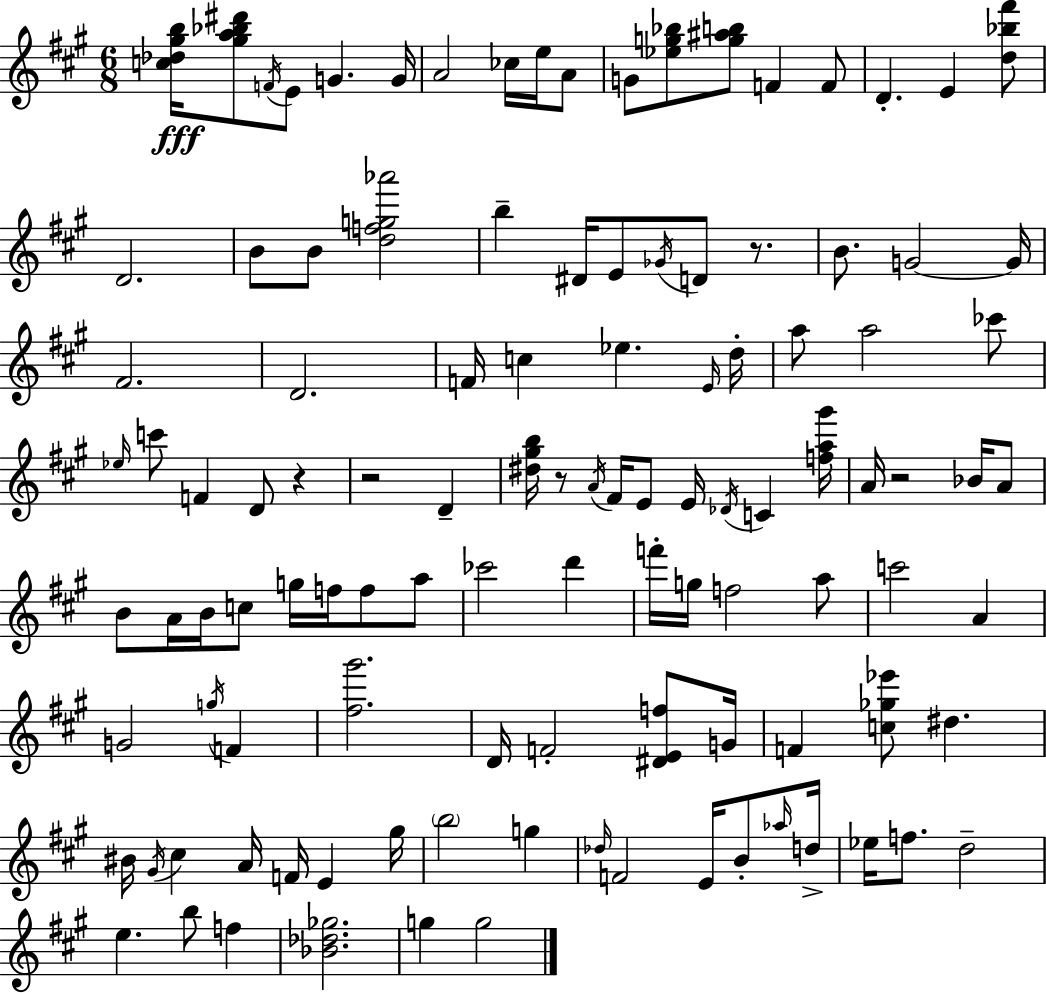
[C5,Db5,G#5,B5]/s [G#5,A5,Bb5,D#6]/e {F4/s} E4/e G4/q. G4/s A4/h Cb5/s E5/s A4/e G4/e [Eb5,G5,Bb5]/e [G5,A#5,B5]/e F4/q F4/e D4/q. E4/q [D5,Bb5,F#6]/e D4/h. B4/e B4/e [D5,F5,G5,Ab6]/h B5/q D#4/s E4/e {Gb4/s} D4/e R/e. B4/e. G4/h G4/s F#4/h. D4/h. F4/s C5/q Eb5/q. {E4/s} D5/s A5/e A5/h Cb6/e {Eb5/s} C6/e F4/q D4/e R/q R/h D4/q [D#5,G#5,B5]/s R/e {A4/s} F#4/s E4/e E4/s {Db4/s} C4/q [F5,A5,G#6]/s A4/s R/h Bb4/s A4/e B4/e A4/s B4/s C5/e G5/s F5/s F5/e A5/e Cb6/h D6/q F6/s G5/s F5/h A5/e C6/h A4/q G4/h {G5/s} F4/q [F#5,G#6]/h. D4/s F4/h [D#4,E4,F5]/e G4/s F4/q [C5,Gb5,Eb6]/e D#5/q. B#4/s {G#4/s} C#5/q A4/s F4/s E4/q G#5/s B5/h G5/q {Db5/s} F4/h E4/s B4/e {Ab5/s} D5/s Eb5/s F5/e. D5/h E5/q. B5/e F5/q [Bb4,Db5,Gb5]/h. G5/q G5/h